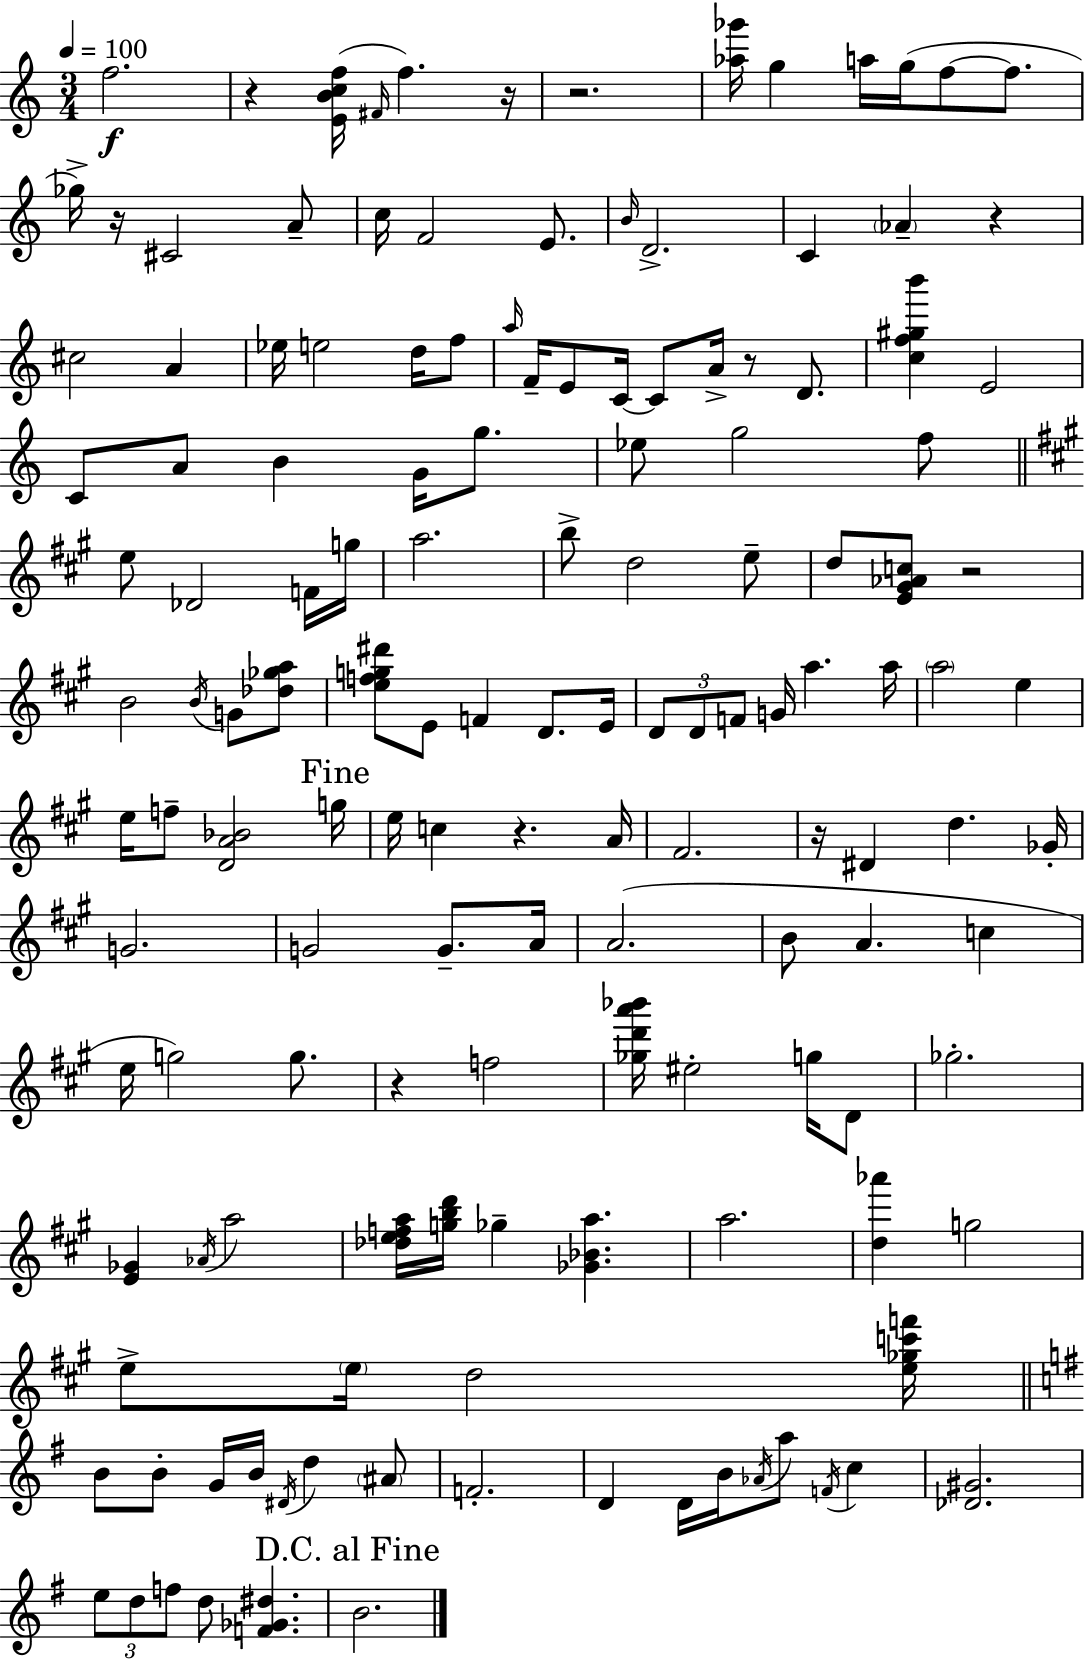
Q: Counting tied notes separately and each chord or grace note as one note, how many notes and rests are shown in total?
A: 144